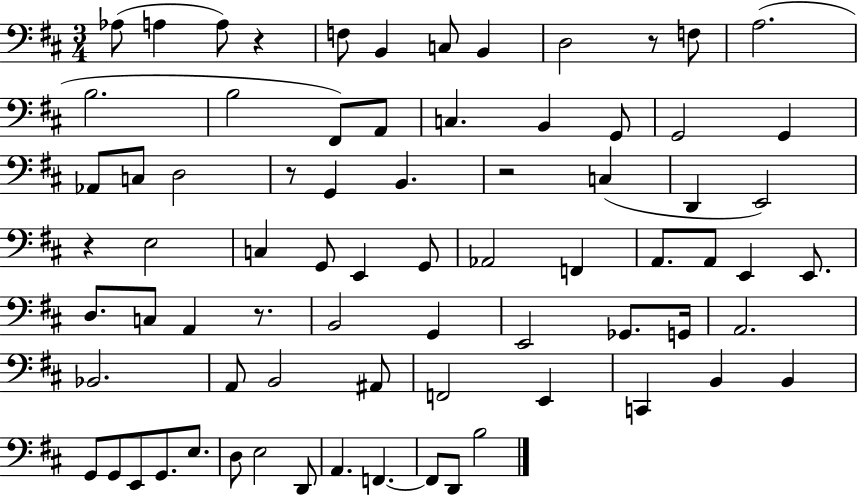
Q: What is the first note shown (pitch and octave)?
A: Ab3